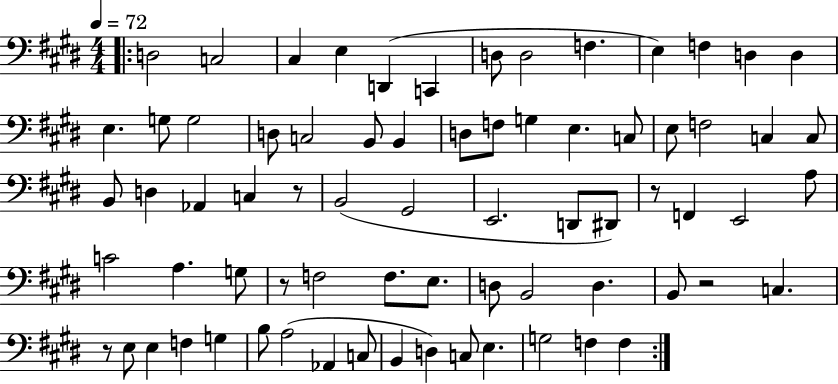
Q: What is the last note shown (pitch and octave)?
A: F3